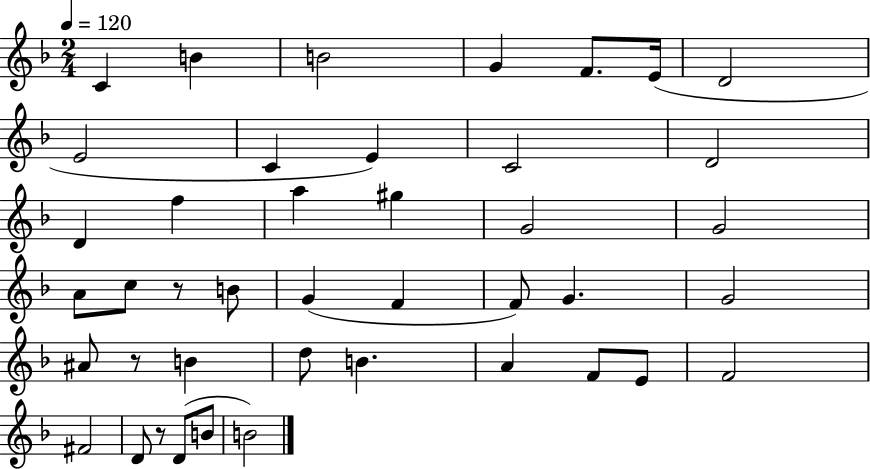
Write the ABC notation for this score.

X:1
T:
M:2/4
L:1/8
Q:1/4=120
K:F
C2 =B2 | =B4 | G2 F3/2 (E/2 | D4 |
E4 | C2 E2) | C4 | D4 |
D2 f2 | a2 ^g2 | G4 | G4 |
A c z =B | (G2 F2 | F) G3 | G4 |
^A z =B2 | d =B3 | A2 F E | F4 |
^F4 | D z (D =B | =B4) |]